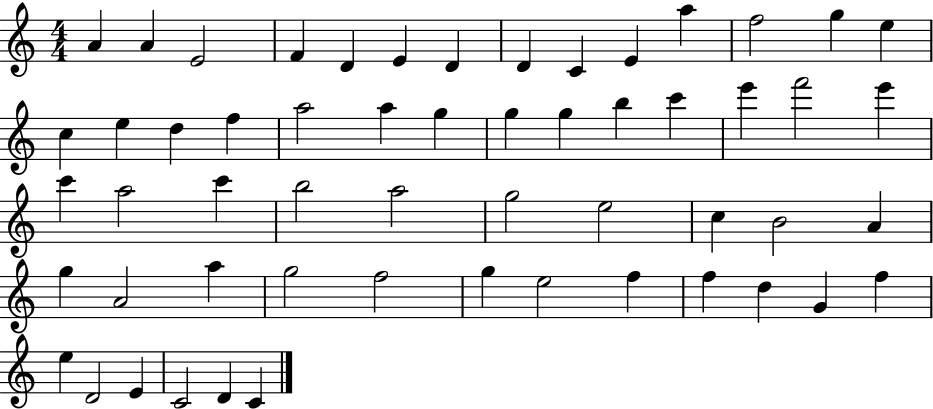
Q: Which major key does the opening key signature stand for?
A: C major